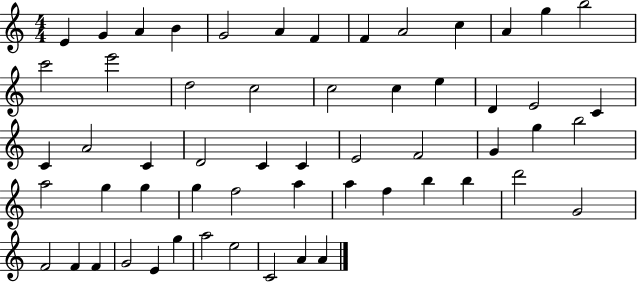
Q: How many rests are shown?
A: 0